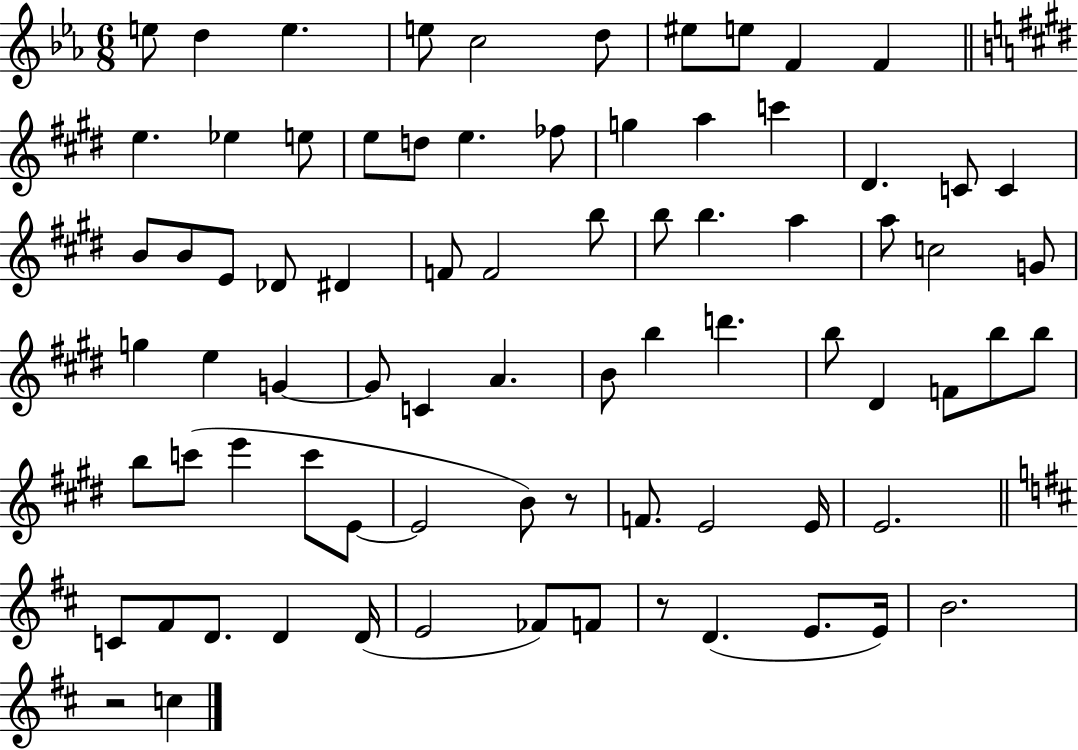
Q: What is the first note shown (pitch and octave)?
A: E5